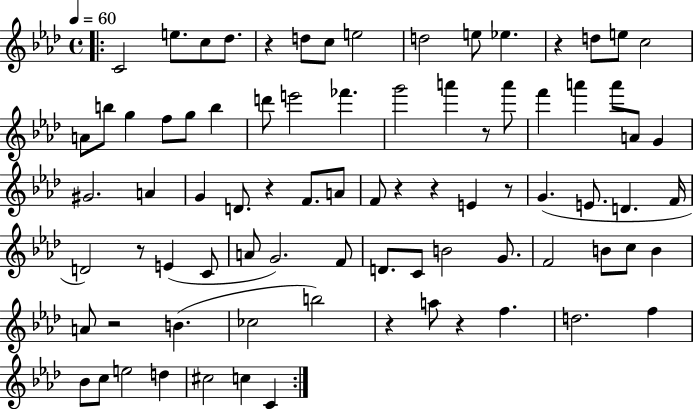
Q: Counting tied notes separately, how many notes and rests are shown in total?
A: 82